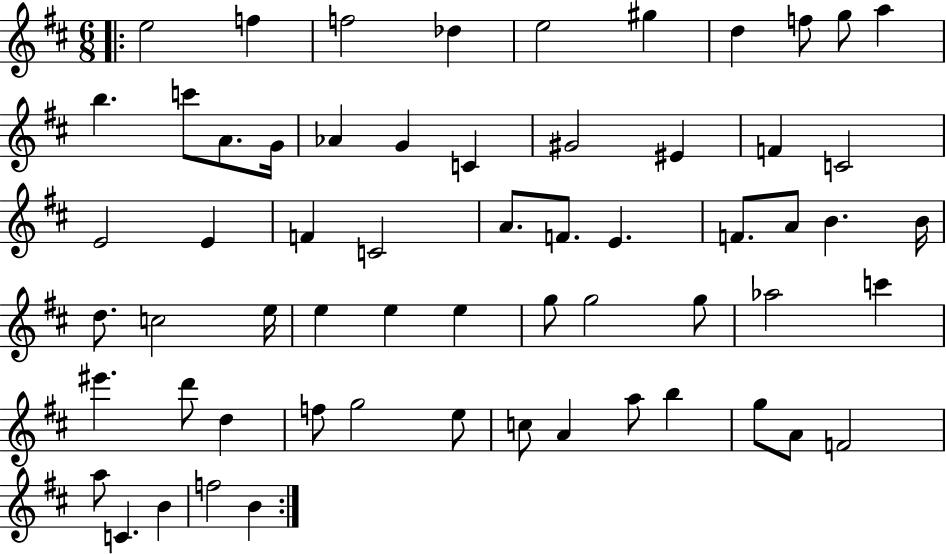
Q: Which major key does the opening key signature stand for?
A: D major